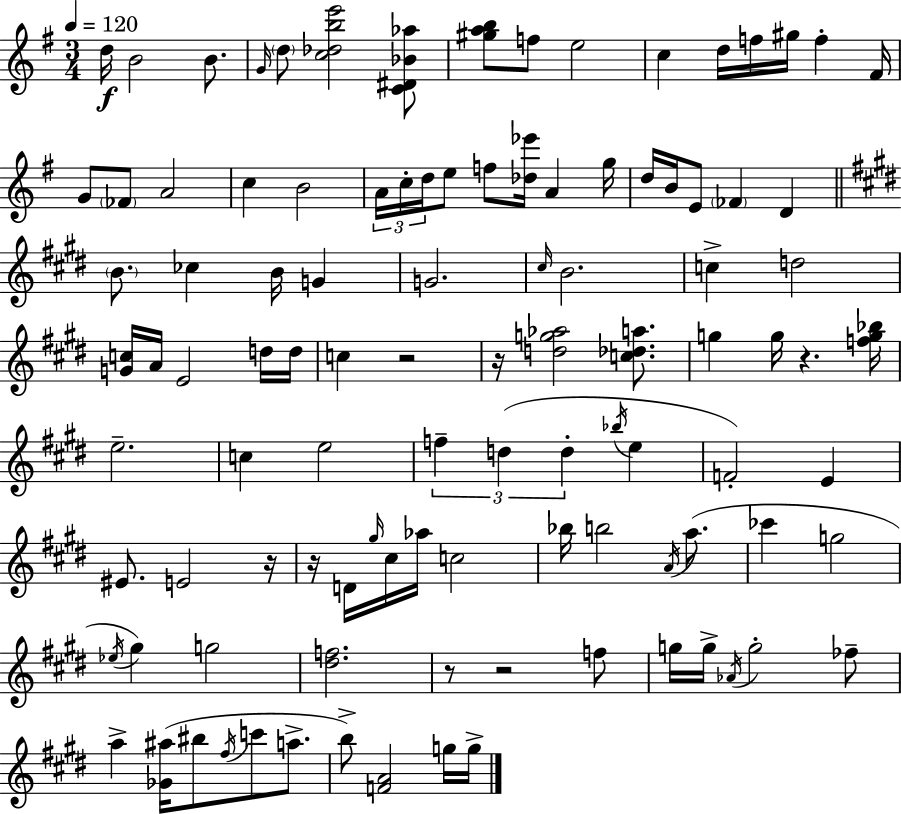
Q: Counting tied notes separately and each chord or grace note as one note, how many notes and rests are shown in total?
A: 104